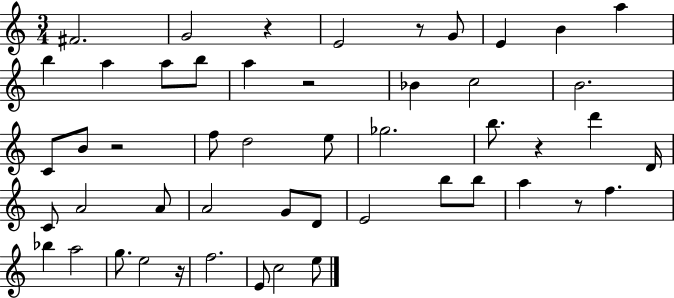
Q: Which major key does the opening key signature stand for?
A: C major